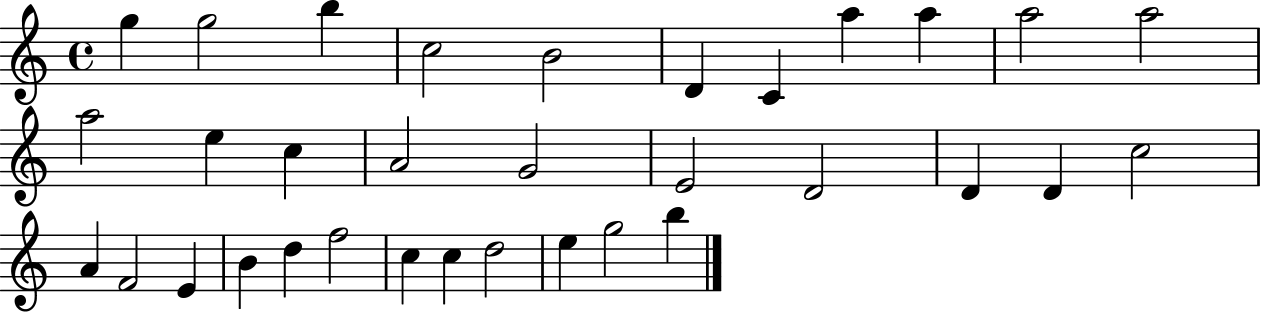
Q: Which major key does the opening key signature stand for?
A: C major